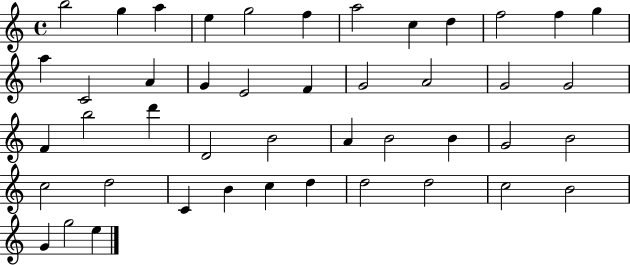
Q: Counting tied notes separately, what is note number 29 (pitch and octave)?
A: B4